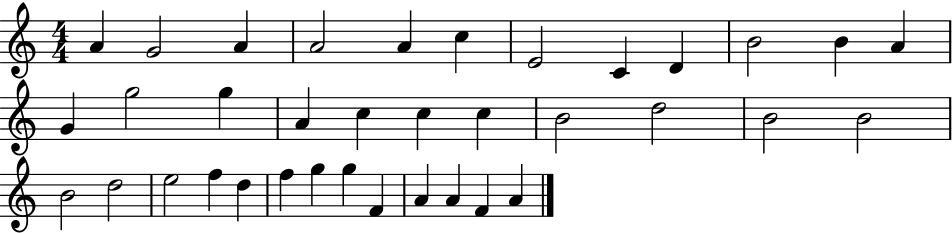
X:1
T:
M:4/4
L:1/8
K:C
A2 G4 A2 | A4 A2 c2 | E4 C2 D2 | B4 B2 A2 |
G2 g4 g2 | A2 c2 c2 c2 | B4 d4 | B4 B4 |
B4 d4 | e4 f2 d2 | f2 g2 g2 F2 | A2 A2 F2 A2 |]